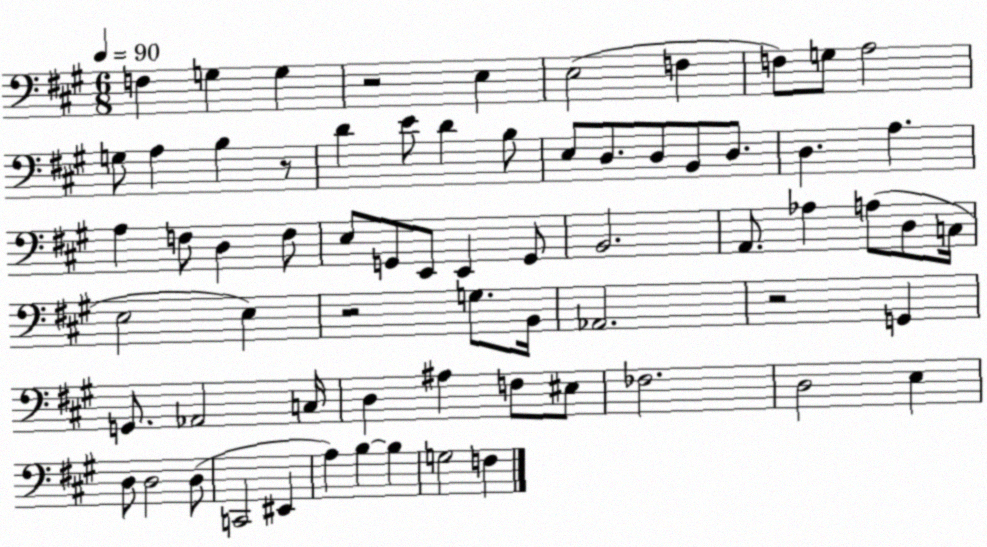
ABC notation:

X:1
T:
M:6/8
L:1/8
Q:1/4=90
K:A clef=bass
=F,2 =G,2 =G,2 | z4 E,2 | (E,4 =F,2 | =F,) =G, A,4 |
=G, A,2 B,2 z | D2 E D2 B, | E, D,3/2 D, B,, D,3/2 | D,3 A,3 |
A,2 =F, D,2 =F, | E, =G,, E,, E,,2 =G,, | B,,6 | A,,3/2 _A,2 (=A, D, =C,/2 |
E,4 E,2) | z4 =G,3/2 B,,/2 | _A,,6 | z4 =G,,2 |
=G,,3/2 _A,,4 =C,/2 | D,2 ^A,2 =F, ^E, | _F,6 | D,4 E,2 |
D, D,4 (D, | =C,,4 ^E,,2 | A,2) B,2- B,2 | =G,4 =F,2 |]